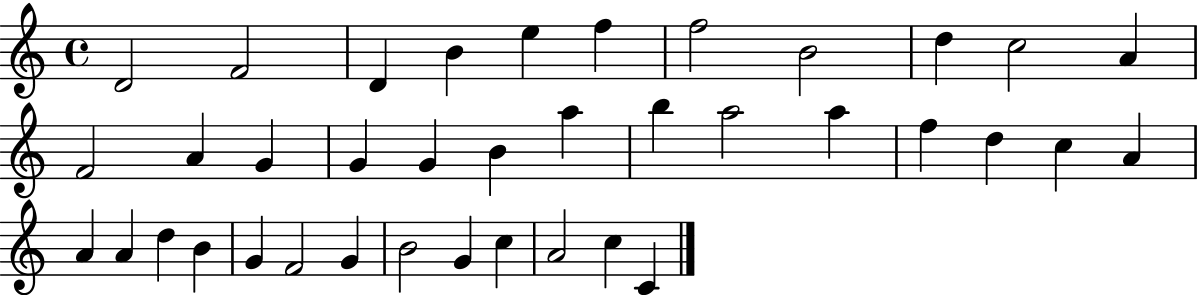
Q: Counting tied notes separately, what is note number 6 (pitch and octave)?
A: F5